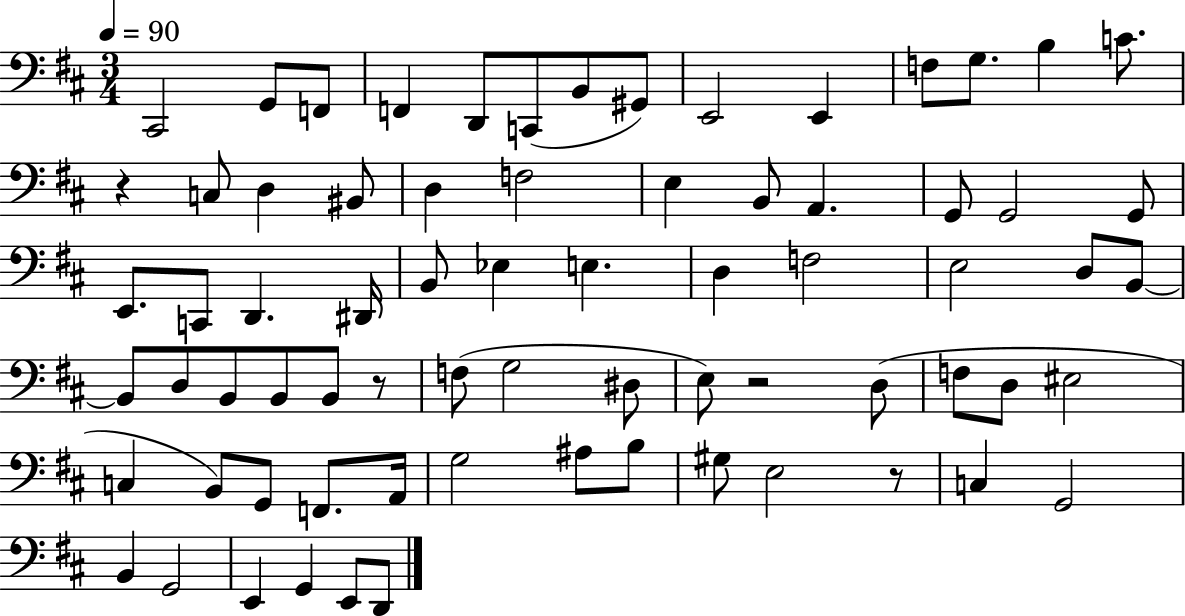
X:1
T:
M:3/4
L:1/8
Q:1/4=90
K:D clef=bass
C,,4 G,, =F,, | =F,,2 D,, (=C,, B,, ^G,,) | E,,4 E,,2 | =F, G,3/2 B,2 =C3/2 |
z2 =C, D,2 ^B,, | D,2 =F,4 | E,2 B,, A,,3 | G,, G,,4 G,, |
E,,3/2 =C,, D,,3 ^D,,/2 | B,, _E,2 =E,3 | D,2 =F,4 | E,4 D, B,,- |
B,, D, B,, B,, B,, z | (=F, G,4 ^D, | E,) z4 (D, | =F, D, ^E,4 |
=C,2 B,,) G,, =F,,3/2 A,,/2 | G,4 ^A, B, | ^G, E,4 z | =C,2 G,,4 |
B,,2 G,,4 | E,,2 G,,2 E,, D,, |]